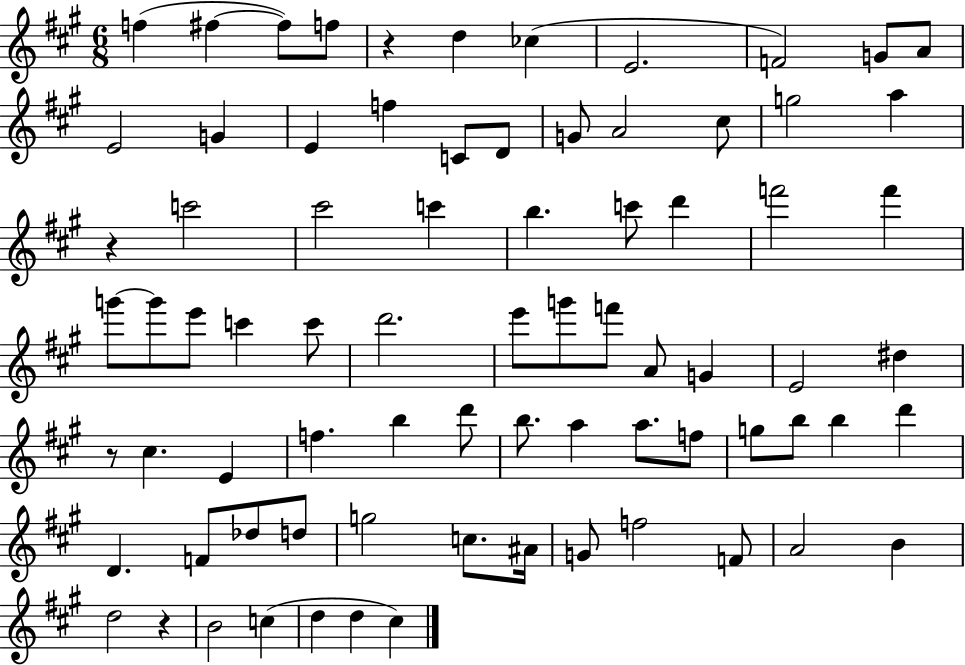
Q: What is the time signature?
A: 6/8